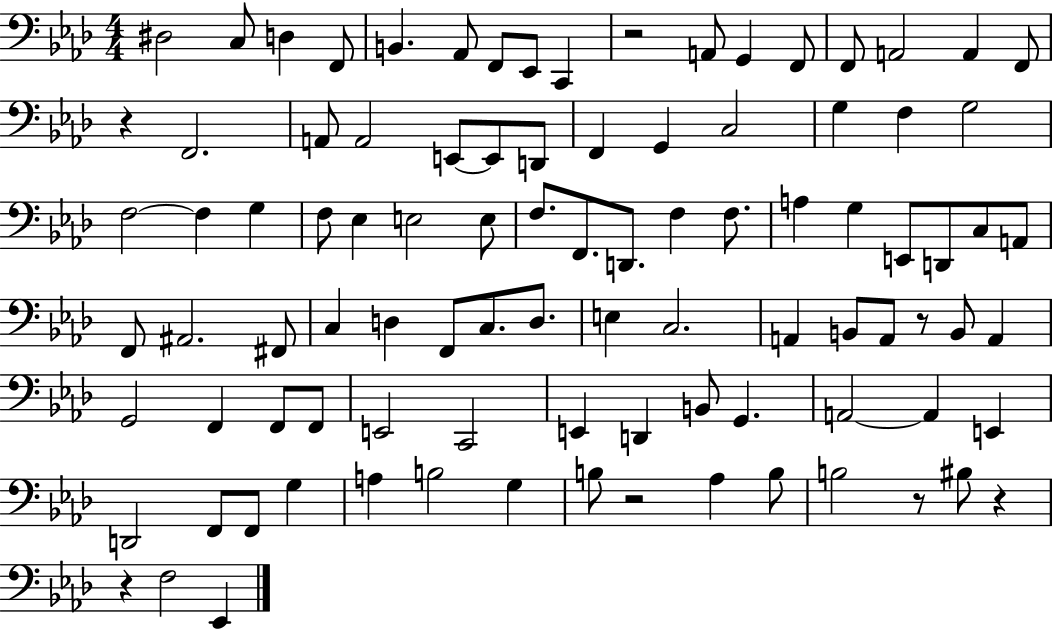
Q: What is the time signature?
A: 4/4